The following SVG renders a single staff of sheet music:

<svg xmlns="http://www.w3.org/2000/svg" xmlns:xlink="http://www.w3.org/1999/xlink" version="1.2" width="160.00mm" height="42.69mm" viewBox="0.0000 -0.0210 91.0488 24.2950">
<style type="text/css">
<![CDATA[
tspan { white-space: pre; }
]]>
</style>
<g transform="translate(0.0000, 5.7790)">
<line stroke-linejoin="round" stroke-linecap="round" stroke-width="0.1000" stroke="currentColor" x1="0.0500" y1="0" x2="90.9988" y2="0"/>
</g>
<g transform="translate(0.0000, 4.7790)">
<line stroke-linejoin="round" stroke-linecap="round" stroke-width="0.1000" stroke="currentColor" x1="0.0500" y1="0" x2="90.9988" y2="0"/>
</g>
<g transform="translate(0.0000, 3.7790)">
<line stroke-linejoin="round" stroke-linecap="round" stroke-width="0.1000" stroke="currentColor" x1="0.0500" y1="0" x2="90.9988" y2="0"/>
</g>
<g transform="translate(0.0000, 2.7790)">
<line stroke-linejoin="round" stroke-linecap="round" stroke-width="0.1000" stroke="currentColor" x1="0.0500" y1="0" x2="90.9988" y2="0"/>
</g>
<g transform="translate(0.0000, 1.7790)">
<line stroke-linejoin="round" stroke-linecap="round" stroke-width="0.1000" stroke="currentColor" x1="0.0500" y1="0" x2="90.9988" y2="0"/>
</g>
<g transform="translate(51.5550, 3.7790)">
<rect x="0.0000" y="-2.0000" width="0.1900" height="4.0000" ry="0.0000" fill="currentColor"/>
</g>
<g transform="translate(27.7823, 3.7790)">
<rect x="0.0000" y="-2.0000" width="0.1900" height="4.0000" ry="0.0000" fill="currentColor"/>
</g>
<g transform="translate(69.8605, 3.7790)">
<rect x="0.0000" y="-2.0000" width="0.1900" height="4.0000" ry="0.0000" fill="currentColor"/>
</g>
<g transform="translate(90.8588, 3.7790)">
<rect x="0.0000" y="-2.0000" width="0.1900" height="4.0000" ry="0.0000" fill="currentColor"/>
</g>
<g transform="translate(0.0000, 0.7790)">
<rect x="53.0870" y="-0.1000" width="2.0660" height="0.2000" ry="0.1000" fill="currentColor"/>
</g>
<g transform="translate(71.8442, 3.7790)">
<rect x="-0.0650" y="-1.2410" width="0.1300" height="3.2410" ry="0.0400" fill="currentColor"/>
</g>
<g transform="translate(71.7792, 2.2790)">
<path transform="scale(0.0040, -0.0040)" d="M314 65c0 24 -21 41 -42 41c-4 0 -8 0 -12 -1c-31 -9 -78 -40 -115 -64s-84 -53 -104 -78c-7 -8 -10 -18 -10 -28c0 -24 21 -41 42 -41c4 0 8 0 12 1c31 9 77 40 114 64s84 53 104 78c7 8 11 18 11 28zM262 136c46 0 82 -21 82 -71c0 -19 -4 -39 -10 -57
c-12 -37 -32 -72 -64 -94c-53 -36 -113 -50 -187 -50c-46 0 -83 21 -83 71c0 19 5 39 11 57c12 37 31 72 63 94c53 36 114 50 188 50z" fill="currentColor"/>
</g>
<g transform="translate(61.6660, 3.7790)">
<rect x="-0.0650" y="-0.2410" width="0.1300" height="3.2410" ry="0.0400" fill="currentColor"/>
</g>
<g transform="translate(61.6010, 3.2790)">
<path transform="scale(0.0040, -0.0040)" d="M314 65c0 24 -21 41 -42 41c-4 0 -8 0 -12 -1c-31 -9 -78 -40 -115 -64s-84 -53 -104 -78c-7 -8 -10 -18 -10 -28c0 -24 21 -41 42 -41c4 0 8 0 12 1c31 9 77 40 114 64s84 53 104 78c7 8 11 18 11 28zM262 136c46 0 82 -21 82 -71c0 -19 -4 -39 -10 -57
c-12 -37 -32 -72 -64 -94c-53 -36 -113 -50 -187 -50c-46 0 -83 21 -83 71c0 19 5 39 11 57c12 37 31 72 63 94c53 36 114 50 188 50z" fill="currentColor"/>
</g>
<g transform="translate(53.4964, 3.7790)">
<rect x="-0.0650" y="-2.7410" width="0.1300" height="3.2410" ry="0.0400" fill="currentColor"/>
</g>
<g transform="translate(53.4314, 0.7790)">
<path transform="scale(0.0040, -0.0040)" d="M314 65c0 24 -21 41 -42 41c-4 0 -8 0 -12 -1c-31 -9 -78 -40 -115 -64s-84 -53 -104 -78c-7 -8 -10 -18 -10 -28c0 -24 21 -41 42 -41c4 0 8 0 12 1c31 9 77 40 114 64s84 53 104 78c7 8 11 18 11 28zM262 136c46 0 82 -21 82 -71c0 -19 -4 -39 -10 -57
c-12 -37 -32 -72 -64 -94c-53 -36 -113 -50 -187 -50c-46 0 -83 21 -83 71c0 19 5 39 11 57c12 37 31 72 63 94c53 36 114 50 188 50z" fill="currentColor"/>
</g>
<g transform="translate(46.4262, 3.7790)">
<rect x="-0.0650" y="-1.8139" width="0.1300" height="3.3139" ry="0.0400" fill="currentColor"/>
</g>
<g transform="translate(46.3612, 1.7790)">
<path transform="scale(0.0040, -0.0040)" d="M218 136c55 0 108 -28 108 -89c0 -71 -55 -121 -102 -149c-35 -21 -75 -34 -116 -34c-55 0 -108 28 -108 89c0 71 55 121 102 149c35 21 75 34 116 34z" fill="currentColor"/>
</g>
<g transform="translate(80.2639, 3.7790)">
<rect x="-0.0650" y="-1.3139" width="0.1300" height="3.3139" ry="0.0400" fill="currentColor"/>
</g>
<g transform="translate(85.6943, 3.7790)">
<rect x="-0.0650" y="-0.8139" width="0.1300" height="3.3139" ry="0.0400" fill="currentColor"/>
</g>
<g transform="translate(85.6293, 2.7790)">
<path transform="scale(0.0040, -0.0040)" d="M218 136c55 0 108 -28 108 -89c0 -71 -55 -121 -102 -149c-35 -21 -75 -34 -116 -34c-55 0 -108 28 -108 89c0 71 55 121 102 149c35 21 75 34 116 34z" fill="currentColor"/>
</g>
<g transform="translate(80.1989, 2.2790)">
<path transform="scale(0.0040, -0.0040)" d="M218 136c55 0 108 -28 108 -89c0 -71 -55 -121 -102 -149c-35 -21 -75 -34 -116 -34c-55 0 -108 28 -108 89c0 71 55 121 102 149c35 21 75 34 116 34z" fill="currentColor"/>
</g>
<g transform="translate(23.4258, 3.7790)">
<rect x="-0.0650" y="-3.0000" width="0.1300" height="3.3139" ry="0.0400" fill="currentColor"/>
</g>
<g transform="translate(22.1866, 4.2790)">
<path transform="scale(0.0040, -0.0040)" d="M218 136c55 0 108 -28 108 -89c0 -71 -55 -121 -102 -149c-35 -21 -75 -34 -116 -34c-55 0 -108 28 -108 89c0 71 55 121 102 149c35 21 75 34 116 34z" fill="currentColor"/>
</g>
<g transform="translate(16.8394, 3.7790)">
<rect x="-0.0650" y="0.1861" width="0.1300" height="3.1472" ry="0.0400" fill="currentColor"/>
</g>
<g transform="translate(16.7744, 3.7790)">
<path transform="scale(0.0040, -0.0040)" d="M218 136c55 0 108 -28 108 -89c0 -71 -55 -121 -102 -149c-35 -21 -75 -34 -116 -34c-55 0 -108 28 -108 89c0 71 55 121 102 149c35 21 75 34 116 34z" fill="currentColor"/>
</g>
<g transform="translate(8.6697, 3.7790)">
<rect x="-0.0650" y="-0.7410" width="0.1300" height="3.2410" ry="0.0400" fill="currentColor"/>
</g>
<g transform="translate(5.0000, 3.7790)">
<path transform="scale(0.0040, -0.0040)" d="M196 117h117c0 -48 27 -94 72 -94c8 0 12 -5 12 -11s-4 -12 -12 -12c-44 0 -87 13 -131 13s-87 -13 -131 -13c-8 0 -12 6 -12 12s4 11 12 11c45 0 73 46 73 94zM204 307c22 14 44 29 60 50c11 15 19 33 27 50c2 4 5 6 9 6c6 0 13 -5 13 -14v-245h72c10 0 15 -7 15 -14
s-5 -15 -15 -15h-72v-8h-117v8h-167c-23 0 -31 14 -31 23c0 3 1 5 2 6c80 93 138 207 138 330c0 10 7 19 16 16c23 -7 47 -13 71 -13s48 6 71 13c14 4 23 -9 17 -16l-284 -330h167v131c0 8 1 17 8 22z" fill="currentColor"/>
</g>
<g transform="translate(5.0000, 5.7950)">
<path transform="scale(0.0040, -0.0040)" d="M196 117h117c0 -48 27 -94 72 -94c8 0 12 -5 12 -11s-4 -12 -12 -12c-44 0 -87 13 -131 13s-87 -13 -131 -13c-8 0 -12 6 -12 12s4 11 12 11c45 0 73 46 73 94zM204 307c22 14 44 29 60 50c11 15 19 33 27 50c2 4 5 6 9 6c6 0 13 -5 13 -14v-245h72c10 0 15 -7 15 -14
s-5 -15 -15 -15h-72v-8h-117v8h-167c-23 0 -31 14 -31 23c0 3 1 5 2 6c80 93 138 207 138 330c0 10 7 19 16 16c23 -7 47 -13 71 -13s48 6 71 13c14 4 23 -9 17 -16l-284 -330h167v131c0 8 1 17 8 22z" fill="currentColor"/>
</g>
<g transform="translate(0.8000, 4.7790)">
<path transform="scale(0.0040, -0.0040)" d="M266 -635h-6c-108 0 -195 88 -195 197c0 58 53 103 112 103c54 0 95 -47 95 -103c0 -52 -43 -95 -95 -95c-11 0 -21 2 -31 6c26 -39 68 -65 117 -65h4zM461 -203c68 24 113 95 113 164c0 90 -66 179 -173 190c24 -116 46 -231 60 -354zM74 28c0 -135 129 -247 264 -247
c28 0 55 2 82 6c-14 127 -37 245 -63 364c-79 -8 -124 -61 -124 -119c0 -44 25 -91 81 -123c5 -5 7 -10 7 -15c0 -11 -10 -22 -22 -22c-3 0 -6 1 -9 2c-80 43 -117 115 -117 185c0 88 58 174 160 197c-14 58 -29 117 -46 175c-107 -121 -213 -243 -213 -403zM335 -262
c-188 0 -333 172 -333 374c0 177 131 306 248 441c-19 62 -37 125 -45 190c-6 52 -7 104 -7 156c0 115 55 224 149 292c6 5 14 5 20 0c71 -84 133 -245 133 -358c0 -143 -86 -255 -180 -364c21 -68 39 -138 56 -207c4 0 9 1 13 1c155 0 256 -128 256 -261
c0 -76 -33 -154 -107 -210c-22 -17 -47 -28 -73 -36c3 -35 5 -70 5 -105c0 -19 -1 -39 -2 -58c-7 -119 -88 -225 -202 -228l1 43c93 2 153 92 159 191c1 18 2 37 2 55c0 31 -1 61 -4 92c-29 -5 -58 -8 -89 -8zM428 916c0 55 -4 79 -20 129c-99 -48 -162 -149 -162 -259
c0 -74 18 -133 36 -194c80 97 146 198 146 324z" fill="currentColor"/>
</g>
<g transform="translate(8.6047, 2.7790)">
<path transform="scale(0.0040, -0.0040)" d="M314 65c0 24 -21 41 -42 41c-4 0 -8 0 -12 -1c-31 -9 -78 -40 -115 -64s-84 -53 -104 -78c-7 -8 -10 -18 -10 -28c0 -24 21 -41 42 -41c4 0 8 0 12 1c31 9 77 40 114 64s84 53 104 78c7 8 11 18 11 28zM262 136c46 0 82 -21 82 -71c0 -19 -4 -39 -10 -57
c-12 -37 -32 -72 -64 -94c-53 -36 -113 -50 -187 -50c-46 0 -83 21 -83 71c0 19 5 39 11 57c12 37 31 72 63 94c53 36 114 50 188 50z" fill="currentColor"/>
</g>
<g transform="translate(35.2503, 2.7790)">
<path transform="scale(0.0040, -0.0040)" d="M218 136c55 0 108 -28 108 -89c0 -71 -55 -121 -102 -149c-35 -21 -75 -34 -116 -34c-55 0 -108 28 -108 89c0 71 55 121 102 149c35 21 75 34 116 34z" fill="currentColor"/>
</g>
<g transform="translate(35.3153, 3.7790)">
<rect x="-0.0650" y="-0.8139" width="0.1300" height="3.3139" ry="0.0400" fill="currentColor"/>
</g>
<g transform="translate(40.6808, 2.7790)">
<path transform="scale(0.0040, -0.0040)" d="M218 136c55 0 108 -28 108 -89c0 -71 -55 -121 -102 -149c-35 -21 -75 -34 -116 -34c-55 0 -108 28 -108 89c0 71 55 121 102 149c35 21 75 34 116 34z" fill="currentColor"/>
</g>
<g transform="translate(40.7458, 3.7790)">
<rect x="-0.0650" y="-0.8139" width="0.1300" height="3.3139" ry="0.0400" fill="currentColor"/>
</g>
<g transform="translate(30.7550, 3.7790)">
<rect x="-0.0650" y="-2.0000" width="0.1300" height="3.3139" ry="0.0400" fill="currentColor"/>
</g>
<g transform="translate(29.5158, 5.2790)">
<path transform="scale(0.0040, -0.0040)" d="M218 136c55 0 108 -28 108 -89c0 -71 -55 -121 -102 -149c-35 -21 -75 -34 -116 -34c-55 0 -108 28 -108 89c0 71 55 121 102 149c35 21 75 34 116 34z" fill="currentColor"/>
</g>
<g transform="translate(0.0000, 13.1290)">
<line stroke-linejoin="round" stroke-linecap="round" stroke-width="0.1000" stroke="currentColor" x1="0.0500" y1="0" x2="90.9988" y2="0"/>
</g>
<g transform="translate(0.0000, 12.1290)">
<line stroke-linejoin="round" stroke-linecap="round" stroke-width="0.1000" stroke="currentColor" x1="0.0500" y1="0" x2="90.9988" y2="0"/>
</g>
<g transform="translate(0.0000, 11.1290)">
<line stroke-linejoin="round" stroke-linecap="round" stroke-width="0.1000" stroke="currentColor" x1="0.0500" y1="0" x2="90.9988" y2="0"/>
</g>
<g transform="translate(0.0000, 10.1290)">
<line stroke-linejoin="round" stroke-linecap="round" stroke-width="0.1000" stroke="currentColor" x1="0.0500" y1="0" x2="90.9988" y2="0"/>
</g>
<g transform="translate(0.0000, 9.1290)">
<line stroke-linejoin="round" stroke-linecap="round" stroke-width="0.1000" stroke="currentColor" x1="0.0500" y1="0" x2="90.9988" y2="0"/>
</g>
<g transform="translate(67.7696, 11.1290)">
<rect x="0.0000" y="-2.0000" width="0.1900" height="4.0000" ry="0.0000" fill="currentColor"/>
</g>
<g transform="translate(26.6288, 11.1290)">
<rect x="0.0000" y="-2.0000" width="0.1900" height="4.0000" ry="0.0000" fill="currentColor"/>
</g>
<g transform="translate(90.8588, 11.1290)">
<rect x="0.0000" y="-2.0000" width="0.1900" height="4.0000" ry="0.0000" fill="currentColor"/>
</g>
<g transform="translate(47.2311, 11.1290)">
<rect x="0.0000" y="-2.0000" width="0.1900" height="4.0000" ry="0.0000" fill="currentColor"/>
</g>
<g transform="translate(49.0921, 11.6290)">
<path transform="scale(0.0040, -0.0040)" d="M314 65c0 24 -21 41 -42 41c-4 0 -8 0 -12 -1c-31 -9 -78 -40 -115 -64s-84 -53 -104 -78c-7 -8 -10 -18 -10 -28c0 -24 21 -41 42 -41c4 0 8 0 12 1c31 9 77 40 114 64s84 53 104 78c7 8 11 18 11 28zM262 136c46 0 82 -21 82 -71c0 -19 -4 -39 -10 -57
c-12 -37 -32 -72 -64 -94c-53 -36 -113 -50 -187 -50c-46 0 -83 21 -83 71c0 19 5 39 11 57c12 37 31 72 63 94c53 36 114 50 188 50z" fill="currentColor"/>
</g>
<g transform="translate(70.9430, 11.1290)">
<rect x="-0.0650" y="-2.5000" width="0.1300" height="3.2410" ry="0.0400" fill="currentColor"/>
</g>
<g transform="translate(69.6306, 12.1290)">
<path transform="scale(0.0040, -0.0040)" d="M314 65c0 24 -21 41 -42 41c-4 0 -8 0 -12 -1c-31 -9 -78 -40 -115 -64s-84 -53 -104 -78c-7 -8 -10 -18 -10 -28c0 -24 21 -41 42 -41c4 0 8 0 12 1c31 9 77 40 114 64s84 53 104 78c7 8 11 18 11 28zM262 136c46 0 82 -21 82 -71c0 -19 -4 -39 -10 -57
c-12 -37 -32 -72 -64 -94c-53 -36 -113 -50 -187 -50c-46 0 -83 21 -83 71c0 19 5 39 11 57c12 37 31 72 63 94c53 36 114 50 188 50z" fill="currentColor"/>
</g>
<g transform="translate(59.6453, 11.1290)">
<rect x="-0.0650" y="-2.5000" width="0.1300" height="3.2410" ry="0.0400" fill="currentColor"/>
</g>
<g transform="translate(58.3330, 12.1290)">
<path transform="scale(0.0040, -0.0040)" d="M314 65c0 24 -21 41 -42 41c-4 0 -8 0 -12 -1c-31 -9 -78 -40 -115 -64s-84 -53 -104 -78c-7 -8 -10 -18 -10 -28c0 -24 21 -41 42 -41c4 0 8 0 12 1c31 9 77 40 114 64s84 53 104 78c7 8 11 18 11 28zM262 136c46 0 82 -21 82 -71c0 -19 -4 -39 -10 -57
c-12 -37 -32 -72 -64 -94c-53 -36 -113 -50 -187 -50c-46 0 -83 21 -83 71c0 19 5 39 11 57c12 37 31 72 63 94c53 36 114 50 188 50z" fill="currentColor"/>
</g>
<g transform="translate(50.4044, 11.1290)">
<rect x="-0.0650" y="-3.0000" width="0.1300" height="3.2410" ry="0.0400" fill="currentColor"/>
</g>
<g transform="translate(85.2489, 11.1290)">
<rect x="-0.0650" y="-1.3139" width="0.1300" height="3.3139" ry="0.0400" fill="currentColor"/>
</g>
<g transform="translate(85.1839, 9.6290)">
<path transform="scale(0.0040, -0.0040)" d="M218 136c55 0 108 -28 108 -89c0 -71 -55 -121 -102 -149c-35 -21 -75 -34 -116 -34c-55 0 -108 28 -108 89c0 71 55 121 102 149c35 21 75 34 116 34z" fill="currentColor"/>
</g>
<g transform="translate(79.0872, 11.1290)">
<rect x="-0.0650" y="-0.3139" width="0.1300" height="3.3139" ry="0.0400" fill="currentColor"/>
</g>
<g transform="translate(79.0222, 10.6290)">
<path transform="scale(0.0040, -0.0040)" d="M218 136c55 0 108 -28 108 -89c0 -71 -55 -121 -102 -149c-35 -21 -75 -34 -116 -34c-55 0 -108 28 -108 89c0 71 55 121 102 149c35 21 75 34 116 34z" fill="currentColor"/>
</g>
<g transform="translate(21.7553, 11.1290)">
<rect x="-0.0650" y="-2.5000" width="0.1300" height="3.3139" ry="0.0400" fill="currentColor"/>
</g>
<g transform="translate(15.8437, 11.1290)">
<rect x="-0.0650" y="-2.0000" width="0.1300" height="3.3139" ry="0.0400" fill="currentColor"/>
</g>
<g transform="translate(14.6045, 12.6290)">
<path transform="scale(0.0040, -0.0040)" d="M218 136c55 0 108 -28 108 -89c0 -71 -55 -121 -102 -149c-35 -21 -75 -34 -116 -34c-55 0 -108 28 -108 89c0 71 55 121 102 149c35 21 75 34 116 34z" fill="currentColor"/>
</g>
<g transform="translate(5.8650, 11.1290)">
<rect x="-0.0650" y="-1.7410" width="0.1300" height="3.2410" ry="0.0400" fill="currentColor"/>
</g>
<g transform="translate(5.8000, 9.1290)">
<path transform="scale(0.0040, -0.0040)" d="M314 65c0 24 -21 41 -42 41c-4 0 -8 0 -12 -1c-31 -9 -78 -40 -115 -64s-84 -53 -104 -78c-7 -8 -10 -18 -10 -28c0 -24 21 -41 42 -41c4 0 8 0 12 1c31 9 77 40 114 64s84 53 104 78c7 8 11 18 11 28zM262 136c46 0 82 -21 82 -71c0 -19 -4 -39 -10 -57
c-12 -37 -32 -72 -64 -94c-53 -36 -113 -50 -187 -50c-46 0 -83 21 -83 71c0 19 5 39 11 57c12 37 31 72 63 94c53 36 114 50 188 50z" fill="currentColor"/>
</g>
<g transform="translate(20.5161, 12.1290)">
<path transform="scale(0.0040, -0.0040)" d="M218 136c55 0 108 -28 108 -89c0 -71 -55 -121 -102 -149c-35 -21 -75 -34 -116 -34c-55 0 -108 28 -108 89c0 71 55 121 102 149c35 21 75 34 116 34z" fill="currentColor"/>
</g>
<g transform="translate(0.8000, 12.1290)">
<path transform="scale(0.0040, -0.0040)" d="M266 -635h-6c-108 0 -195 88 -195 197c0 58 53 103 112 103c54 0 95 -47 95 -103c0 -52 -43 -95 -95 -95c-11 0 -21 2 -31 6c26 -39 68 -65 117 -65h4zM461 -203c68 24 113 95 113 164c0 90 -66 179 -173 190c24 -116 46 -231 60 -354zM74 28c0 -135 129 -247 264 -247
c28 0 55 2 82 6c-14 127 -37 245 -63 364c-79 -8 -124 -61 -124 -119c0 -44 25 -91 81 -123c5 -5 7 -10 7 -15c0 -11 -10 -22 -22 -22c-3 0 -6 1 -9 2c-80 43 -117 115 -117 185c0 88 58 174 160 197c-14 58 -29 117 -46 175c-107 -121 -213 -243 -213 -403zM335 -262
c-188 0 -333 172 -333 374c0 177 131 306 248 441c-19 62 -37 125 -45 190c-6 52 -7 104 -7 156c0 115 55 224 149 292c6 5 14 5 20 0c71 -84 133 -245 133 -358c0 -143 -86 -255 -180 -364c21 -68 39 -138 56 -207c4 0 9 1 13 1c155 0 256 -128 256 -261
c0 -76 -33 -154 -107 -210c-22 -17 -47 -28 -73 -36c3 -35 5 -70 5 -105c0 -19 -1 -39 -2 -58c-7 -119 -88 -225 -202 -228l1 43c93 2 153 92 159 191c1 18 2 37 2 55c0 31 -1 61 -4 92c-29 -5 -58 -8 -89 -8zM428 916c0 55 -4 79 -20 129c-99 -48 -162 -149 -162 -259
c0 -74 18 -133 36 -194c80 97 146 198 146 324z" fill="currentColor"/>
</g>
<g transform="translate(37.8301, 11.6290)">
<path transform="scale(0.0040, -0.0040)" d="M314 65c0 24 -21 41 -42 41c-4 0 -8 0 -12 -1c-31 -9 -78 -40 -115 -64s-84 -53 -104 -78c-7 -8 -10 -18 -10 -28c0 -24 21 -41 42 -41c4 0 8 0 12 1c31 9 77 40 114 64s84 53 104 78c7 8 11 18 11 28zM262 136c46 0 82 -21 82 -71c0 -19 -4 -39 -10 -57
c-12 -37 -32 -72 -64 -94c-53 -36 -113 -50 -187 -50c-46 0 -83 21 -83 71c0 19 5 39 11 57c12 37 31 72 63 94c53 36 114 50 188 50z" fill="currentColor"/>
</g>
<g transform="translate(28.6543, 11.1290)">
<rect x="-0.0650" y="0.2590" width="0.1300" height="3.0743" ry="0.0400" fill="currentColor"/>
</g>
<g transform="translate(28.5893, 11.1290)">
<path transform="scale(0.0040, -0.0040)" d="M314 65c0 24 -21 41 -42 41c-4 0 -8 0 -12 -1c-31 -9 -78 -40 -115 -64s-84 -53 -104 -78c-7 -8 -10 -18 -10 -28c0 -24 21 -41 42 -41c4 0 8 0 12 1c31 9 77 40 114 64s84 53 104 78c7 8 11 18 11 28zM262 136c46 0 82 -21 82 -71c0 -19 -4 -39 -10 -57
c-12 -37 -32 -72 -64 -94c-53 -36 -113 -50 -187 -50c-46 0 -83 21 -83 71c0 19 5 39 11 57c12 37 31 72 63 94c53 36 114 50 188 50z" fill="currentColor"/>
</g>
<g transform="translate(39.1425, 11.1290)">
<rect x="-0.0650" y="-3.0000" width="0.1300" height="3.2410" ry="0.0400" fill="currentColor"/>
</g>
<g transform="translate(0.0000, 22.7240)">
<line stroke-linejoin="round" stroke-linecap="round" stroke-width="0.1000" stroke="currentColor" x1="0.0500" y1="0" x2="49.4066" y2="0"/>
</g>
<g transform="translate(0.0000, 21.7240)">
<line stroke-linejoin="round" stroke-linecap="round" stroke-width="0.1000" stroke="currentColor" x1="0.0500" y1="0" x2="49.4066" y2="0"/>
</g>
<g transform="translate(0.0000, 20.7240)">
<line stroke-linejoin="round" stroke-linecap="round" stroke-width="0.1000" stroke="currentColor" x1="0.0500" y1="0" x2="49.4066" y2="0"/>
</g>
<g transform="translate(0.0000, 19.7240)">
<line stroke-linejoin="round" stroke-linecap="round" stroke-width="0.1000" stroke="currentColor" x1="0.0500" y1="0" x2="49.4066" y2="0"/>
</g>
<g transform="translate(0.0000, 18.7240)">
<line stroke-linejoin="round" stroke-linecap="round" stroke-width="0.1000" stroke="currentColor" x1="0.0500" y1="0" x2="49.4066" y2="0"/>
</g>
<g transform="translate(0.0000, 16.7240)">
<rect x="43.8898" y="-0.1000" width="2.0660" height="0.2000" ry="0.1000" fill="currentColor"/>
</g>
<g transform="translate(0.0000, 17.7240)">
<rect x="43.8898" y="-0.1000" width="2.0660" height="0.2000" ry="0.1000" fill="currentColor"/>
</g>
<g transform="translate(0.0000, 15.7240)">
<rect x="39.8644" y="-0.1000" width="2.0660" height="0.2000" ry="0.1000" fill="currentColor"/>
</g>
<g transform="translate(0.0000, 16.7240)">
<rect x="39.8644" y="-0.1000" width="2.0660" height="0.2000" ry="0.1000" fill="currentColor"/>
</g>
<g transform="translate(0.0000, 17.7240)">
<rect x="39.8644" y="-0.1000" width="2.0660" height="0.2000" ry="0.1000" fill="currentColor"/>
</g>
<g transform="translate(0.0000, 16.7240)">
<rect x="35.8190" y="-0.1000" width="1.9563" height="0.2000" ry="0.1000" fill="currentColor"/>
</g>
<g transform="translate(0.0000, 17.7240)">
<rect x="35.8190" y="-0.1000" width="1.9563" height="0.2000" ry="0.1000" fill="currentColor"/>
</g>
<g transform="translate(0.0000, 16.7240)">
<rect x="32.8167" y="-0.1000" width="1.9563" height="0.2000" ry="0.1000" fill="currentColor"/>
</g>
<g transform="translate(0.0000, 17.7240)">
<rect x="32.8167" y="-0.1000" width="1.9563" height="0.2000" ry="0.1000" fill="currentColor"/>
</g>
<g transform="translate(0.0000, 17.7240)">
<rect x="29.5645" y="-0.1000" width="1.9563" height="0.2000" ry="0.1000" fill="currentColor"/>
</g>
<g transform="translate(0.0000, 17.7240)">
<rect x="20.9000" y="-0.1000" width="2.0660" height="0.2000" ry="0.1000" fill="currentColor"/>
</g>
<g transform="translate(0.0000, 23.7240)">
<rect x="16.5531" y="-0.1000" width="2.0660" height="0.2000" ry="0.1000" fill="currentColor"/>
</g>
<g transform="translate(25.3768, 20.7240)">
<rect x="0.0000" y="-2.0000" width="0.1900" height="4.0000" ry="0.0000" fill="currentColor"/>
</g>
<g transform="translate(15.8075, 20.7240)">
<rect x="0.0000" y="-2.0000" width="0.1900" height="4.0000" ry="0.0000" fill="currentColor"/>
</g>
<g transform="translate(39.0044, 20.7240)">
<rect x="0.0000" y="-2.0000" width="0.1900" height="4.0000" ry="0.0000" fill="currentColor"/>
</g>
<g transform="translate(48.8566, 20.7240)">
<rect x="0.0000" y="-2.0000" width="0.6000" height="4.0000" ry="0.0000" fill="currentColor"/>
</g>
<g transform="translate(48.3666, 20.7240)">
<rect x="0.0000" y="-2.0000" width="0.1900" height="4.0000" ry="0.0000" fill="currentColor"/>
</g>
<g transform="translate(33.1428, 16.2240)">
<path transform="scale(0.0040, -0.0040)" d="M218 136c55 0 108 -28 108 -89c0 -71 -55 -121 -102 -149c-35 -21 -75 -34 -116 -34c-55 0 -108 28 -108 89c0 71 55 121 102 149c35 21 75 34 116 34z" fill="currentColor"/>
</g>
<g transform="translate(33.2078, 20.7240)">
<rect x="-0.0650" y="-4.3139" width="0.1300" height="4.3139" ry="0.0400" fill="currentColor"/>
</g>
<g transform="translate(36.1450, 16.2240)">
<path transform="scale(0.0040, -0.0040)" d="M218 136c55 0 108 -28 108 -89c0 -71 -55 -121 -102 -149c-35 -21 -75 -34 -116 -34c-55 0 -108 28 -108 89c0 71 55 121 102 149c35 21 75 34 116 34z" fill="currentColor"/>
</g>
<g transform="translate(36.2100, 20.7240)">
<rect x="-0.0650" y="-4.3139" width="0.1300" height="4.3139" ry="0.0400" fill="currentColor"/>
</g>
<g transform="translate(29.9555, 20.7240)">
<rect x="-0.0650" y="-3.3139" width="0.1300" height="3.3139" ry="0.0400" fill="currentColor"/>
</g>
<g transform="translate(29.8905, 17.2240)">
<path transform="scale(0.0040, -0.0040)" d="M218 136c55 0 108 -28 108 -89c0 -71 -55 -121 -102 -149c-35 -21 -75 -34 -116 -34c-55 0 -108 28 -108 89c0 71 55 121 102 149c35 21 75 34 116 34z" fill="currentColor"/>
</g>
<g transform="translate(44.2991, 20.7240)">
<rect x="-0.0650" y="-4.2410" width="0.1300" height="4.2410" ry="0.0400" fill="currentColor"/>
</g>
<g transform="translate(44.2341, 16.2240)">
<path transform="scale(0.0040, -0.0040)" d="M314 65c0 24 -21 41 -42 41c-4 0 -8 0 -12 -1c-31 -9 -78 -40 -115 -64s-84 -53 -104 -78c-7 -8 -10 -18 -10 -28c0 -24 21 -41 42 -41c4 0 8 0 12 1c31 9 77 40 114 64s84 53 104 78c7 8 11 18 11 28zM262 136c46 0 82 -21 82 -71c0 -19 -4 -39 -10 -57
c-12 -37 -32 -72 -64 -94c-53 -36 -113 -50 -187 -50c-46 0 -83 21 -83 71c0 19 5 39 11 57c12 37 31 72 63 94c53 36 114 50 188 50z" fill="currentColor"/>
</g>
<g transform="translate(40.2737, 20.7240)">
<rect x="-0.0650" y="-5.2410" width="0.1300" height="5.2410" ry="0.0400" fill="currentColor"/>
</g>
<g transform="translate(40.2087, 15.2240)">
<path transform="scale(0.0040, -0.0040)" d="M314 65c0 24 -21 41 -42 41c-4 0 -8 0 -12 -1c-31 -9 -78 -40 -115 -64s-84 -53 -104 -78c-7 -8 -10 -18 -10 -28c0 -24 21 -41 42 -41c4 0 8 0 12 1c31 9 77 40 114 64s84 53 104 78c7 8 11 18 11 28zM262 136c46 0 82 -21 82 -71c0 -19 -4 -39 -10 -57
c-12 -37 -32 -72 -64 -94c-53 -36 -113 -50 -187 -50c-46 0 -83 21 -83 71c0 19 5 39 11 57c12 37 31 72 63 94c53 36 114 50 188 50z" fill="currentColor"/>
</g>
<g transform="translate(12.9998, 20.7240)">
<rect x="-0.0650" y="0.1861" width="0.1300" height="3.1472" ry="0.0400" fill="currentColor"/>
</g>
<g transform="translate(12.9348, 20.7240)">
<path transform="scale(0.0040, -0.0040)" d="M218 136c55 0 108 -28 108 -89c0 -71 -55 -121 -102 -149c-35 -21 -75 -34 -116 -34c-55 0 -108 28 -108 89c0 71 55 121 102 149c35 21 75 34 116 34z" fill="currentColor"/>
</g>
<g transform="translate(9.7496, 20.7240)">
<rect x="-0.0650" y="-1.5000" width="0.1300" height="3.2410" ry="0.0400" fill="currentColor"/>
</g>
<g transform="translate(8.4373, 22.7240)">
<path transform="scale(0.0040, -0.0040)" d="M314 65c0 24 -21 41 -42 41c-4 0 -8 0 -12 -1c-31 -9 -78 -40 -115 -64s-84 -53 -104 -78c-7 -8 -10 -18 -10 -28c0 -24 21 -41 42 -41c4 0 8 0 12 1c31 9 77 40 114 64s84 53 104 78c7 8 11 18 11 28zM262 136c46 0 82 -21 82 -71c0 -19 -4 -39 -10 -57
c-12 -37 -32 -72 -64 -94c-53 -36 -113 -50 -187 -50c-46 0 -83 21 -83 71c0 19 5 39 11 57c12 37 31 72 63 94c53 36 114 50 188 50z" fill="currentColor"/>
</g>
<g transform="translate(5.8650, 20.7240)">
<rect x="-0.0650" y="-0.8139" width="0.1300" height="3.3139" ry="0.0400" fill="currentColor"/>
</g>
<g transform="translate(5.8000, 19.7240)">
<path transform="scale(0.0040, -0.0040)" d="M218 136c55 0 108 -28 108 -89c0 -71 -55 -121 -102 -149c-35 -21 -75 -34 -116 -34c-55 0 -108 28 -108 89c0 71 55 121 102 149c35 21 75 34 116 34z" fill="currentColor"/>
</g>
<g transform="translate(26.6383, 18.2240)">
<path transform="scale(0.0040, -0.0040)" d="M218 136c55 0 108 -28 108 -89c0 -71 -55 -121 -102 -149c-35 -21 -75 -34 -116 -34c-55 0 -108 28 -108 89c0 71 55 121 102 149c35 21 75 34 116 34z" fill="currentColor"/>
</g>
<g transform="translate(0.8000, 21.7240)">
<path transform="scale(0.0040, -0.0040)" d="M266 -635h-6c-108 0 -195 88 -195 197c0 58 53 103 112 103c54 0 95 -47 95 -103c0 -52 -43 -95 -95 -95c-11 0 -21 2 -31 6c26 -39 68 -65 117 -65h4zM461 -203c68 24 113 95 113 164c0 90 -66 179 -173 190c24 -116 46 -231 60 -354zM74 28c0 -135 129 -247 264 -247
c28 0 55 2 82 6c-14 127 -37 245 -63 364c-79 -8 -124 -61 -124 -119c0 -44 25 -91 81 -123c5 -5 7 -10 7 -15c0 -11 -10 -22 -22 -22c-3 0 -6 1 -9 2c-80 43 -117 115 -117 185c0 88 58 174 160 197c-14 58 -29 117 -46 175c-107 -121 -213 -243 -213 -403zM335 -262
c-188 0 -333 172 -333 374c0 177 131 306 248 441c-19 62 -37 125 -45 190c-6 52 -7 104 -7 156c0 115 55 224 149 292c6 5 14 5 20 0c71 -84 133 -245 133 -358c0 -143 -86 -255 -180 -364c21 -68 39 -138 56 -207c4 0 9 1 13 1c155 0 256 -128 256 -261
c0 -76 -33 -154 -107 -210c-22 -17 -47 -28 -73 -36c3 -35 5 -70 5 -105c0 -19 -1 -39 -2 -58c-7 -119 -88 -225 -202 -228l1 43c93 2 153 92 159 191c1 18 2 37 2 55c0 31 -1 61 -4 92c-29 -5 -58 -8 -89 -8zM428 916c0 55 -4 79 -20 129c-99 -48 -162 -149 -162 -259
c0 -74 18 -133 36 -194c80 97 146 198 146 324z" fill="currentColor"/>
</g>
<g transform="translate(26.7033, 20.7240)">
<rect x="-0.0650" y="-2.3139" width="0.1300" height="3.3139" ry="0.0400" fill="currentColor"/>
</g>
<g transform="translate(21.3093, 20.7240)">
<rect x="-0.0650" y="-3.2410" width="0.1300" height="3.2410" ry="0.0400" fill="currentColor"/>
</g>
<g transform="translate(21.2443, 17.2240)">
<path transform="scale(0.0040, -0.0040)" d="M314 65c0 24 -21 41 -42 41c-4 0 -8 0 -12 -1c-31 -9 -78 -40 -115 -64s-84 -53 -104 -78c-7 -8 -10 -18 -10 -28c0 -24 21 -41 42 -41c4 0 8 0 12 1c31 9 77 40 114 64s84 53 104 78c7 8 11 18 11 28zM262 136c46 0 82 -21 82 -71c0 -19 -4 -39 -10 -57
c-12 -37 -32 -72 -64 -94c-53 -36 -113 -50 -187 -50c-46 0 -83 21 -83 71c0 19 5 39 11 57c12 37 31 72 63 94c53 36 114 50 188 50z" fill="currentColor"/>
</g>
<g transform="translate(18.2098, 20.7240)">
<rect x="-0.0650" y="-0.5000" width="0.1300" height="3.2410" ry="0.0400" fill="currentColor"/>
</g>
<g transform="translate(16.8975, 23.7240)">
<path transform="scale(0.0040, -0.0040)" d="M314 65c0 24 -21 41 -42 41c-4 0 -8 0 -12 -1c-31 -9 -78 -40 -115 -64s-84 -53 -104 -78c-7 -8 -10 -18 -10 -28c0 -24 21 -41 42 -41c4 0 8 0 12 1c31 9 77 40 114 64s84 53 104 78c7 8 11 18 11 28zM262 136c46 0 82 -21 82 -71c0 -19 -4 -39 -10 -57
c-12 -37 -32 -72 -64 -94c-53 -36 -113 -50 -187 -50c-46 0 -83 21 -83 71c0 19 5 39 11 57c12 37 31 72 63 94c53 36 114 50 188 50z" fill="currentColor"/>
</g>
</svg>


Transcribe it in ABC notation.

X:1
T:
M:4/4
L:1/8
K:C
d4 B2 A2 | F2 d2 d2 f2 | a4 c4 | e4 e2 d2 |
f4 F2 G2 | B4 A4 | A4 G4 | G4 c2 e2 |
d2 E4 B2 | C4 b4 | g2 b2 d'2 d'2 | f'4 d'4 |]